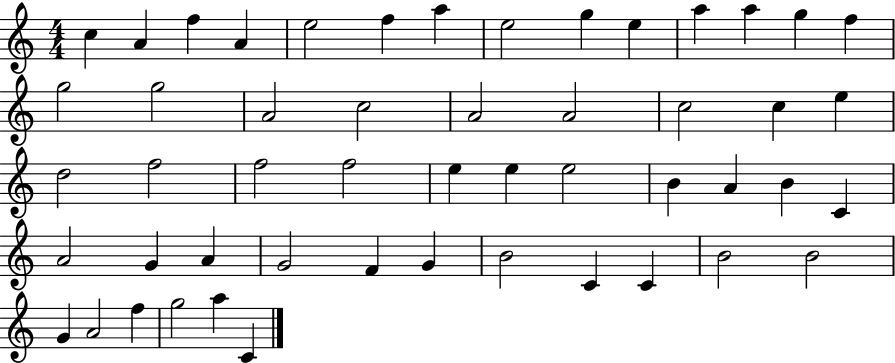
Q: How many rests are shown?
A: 0